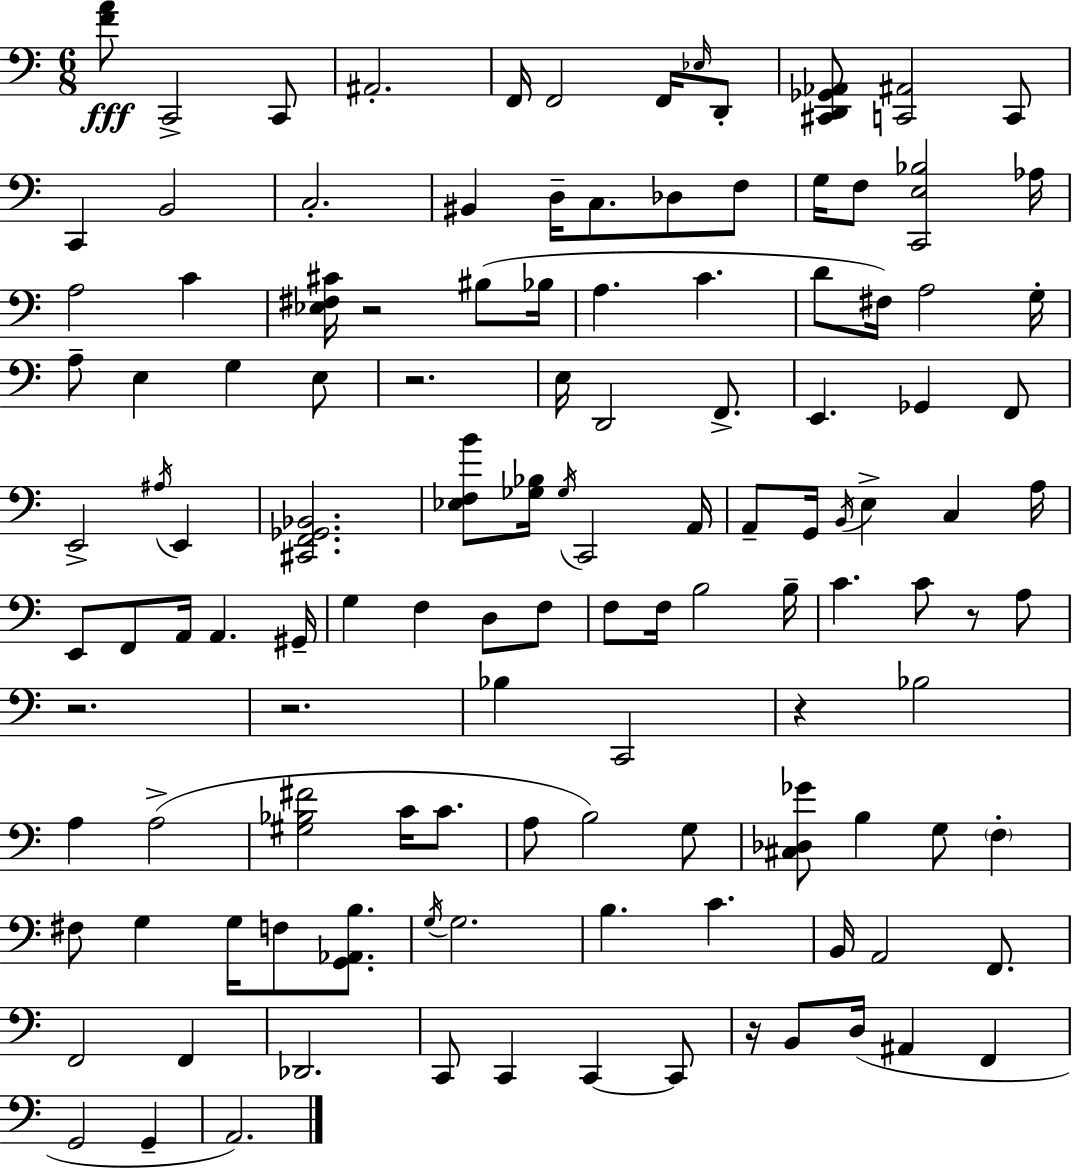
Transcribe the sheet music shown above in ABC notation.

X:1
T:
M:6/8
L:1/8
K:Am clef=bass
!fff![FA] !accent!C,,4 C,, | .^A,,6 | F,,/2 F,,4 F,,/2 {_E,/2} .D,, | [^C,,D,,_G,,_A,,] [=C,,^A,,]4 =C,, |
C,,2 B,,4 | .C,6 | ^B,,2 !tenuto!D,/2 C,3/2 _D, F, | G,/2 F, [C,,E,_B,]4 _A,/2 |
A,4 C2 | [_E,^F,^C]/2 z4 (^B, _B,/2 | A,3 C3 | D ^F,/2) A,4 .G,/2 |
!tenuto!A, E,2 G,2 E, | z6 | E,/2 D,,4 !accent!F,,3/2 | E,,3 _G,,2 F,, |
!accent!E,,4 {/^A,/2} E,,2 | [^C,,F,,_G,,_B,,]6 | [_E,F,B] [_G,_B,]/2 {/_G,/2} C,,4 A,,/2 | !tenuto!A,, G,,/2 {/B,,/2} !accent!E,2 C,2 A,/2 |
E,, F,, A,,/2 A,,3 !tenuto!^G,,/2 | G,2 F,2 D, F, | F, F,/2 B,4 !tenuto!B,/2 | C3 C z A, |
z6 | z6 | _B,2 C,,4 | z2 _B,4 |
A,2 (!accent!A,4 | [^G,_B,^F]4 C/2 C3/2 | A, B,4) G, | [^C,_D,_G] B,2 =G, .F,2 |
^F, G,2 G,/2 =F, [G,,_A,,B,]3/2 | {/G,/2} G,6 | B,3 C3 | B,,/2 A,,4 F,,3/2 |
F,,4 F,,2 | _D,,6 | C,, C,,2 C,,2- C,, | z/2 B,, (D,/2 ^A,,2 F,,2 |
G,,4 !tenuto!G,,2 | A,,6) |]